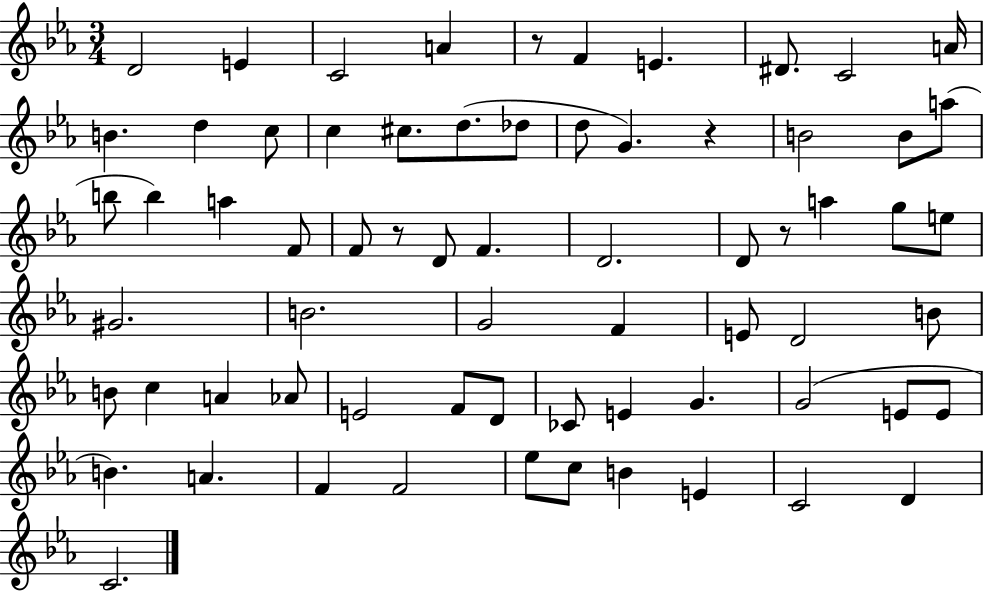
X:1
T:
M:3/4
L:1/8
K:Eb
D4 =E2 | C4 =A2 | z F2 =E3 | ^D3/2 C4 =A/2 |
=B3 d2 c | c2 ^c3/2 (d3/2 _d | d G3) z2 | =B4 =B (=a |
=b =b2) =a2 F | F z D F3 | D6 | D z =a2 g =e |
^G6 | =B6 | G4 F2 | =E D4 =B |
=B c2 =A2 _A | =E4 F D | _C =E2 G3 | (G4 =E =E |
=B3) =A3 | F2 F4 | e c =B2 =E2 | C4 D2 |
C6 |]